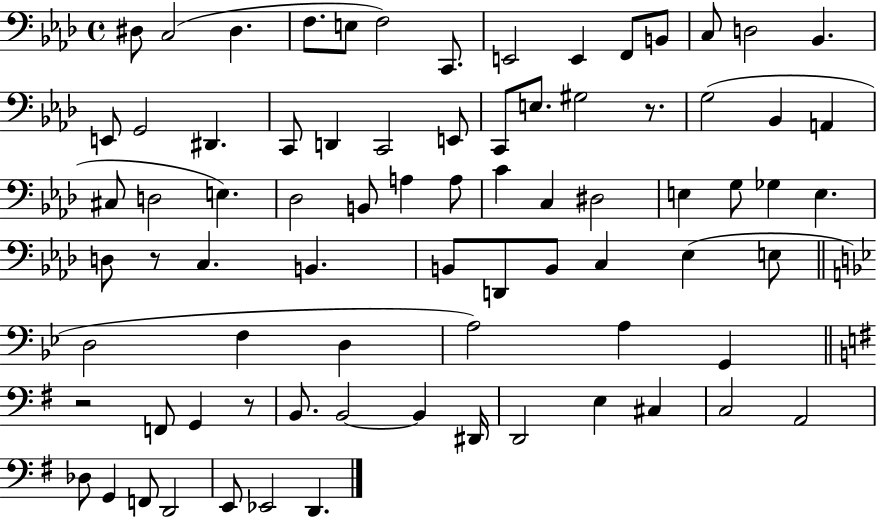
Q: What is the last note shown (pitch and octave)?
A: D2